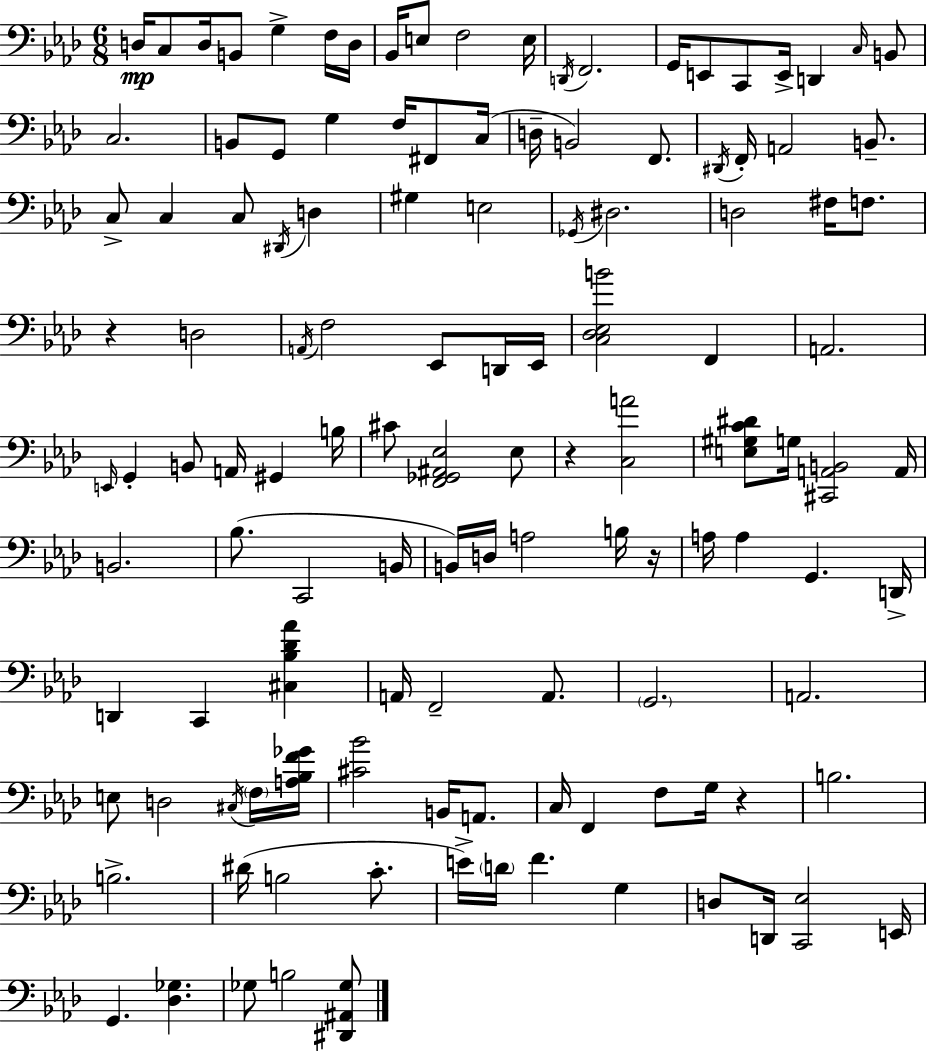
X:1
T:
M:6/8
L:1/8
K:Ab clef=bass
!mp!=D,/2 C, =D,/2 =B,, !accent!G,2 F,/2 =D,/2 | B,,/2 =E, F,4 =E,/2 | {/=D,,/2} F,,6 | G,,/2 =E,, C,, !accent!=E,,/2 =D,,2 {C,/2} =B,, |
C,6 | =B,, G,, G,2 F,/2 ^F,, (C,/2 | !tenuto!=D,/2 =B,,4) F,,3/2 | {/^D,,/2} .F,,/2 =A,,4 !tenuto!=B,,3/2 |
!accent!C, C,2 C, {/^D,,/2} =D,2 | ^G,2 =E,4 | {/_G,,/2} ^D,6 | =D,4 ^F,/2 =F,3/2 |
z2 =D,4 | {/=A,,/2} F,4 E,, =D,,/2 E,,/2 | [C,D,E,=B]4 F,,2 | =A,,6 |
{=E,,/2} .G,,2 =B,, =A,,/2 ^G,,2 =B,/2 | ^C [F,,_G,,^A,,E,]4 E, | z2 [C,=A]4 | [=E,^G,C^D] =G,/2 [^C,,=A,,=B,,]4 =A,,/2 |
=B,,6 | (B,3/2 C,,4 =B,,/2 | =B,,/2) =D,/2 =A,4 =B,/2 z/2 | =A,/2 =A,2 G,,3 !accent!=D,,/2 |
=D,,2 C,,2 [^C,B,_DA]2 | =A,,/2 !tenuto!F,,4 =A,,3/2 | G,,6 | =A,,6 |
=E, =D,4 {/^C,/2} F,/2 [=A,B,F_G]/2 | [^CB]4 =B,,/2 =A,,3/2 | C,/2 F,,2 F, G,/2 z2 | =B,6 |
!accent!=B,6 | (^D/2 =B,4 .C3/2 | !accent!=E/2) =D/2 F3 G,2 | =D, =D,,/2 [C,,E,]4 =E,,/2 |
G,,3 [D,_G,]3 | _G, =B,4 [^D,,^A,,_G,] |]